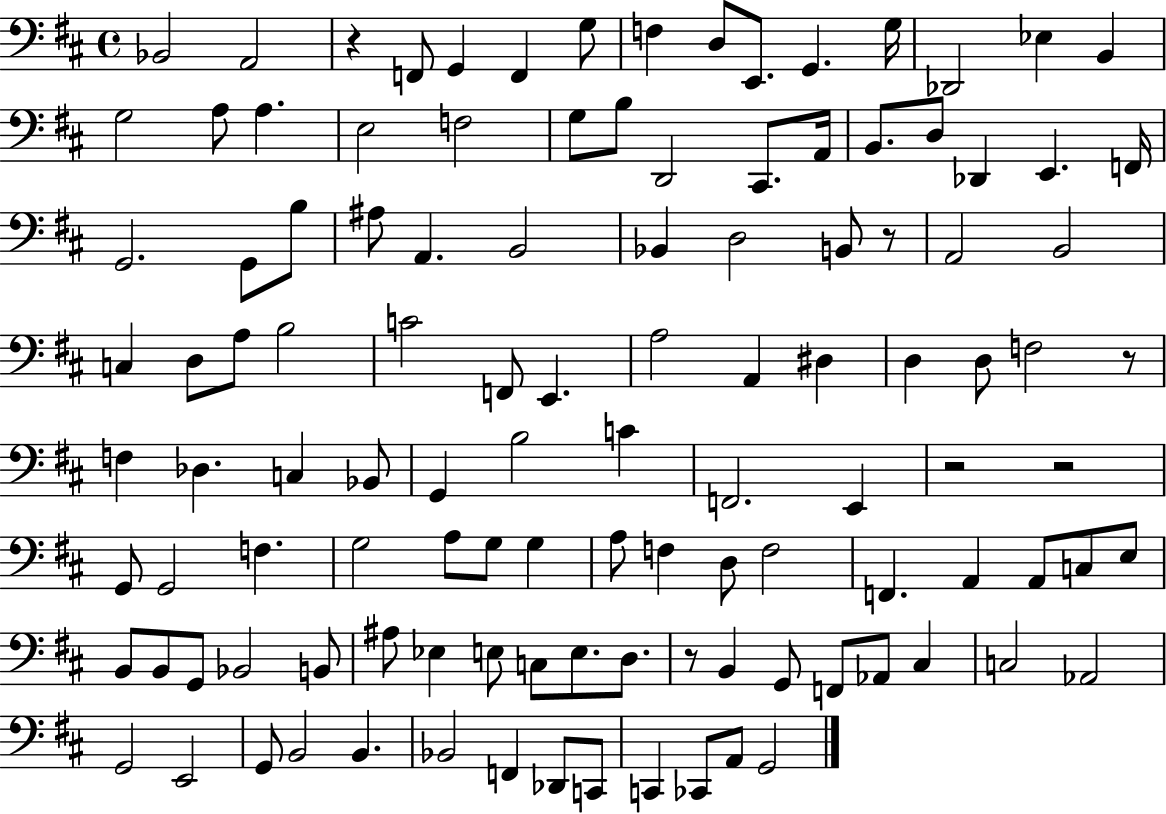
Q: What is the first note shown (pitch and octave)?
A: Bb2